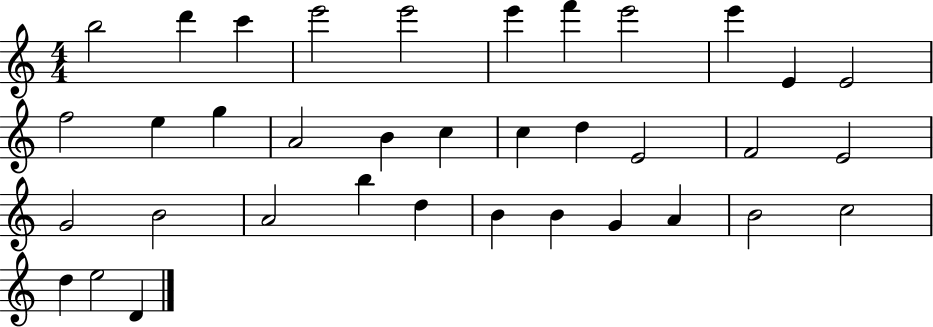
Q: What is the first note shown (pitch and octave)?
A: B5